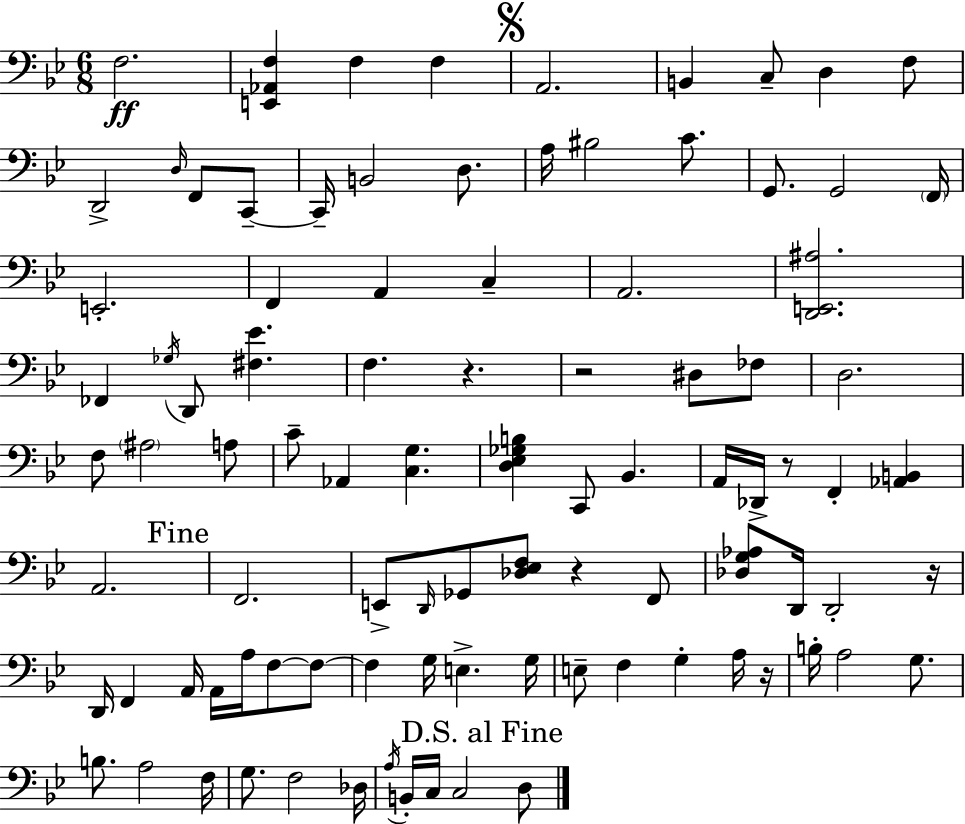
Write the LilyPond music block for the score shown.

{
  \clef bass
  \numericTimeSignature
  \time 6/8
  \key g \minor
  f2.\ff | <e, aes, f>4 f4 f4 | \mark \markup { \musicglyph "scripts.segno" } a,2. | b,4 c8-- d4 f8 | \break d,2-> \grace { d16 } f,8 c,8--~ | c,16-- b,2 d8. | a16 bis2 c'8. | g,8. g,2 \parenthesize f,16 | \break e,2.-. | f,4 a,4 c4-- | a,2. | <d, e, ais>2. | \break fes,4 \acciaccatura { ges16 } d,8 <fis ees'>4. | f4. r4. | r2 dis8 fes8 | d2. | \break f8 \parenthesize ais2 a8 | c'8-- aes,4 <c g>4. | <d ees ges b>4 c,8 bes,4. | a,16 des,16-> r8 f,4-. <aes, b,>4 | \break a,2. | \once \override Score.RehearsalMark.break-visibility = #begin-of-line-invisible \once \override Score.RehearsalMark.self-alignment-X = #RIGHT \mark "Fine" f,2. | e,8-> \grace { d,16 } ges,8 <des ees f>8 r4 f,8 | <des g aes>8 d,16 d,2-. r16 | \break d,16 f,4 a,16 a,16 a16 f8~ f8~ | f4 g16 e4.-> g16 | e8-- f4 g4-. a16 r16 | b16-. a2 g8. | \break b8. a2 f16 | g8. f2 des16 | \acciaccatura { a16 } b,16-. c16 c2 d8 | \once \override Score.RehearsalMark.break-visibility = #begin-of-line-invisible \once \override Score.RehearsalMark.self-alignment-X = #RIGHT \mark "D.S. al Fine" \bar "|."
}